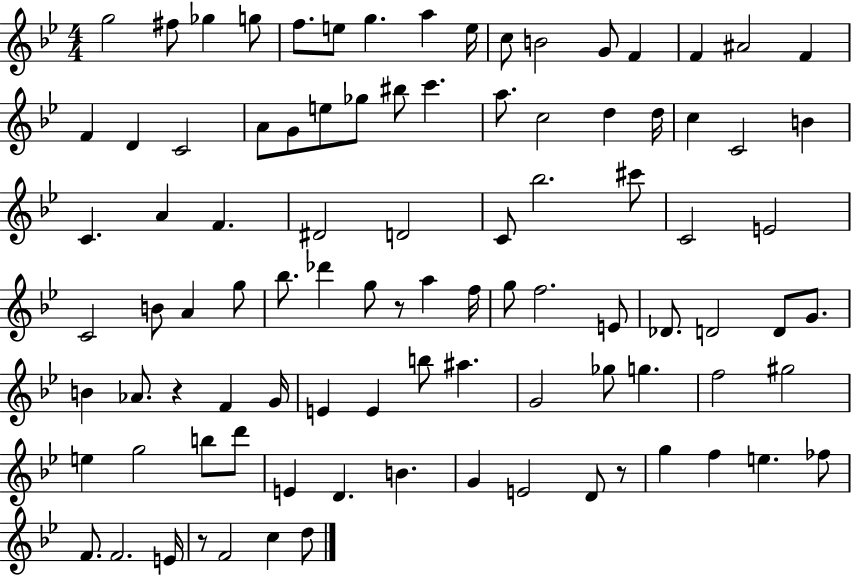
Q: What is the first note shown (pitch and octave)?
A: G5